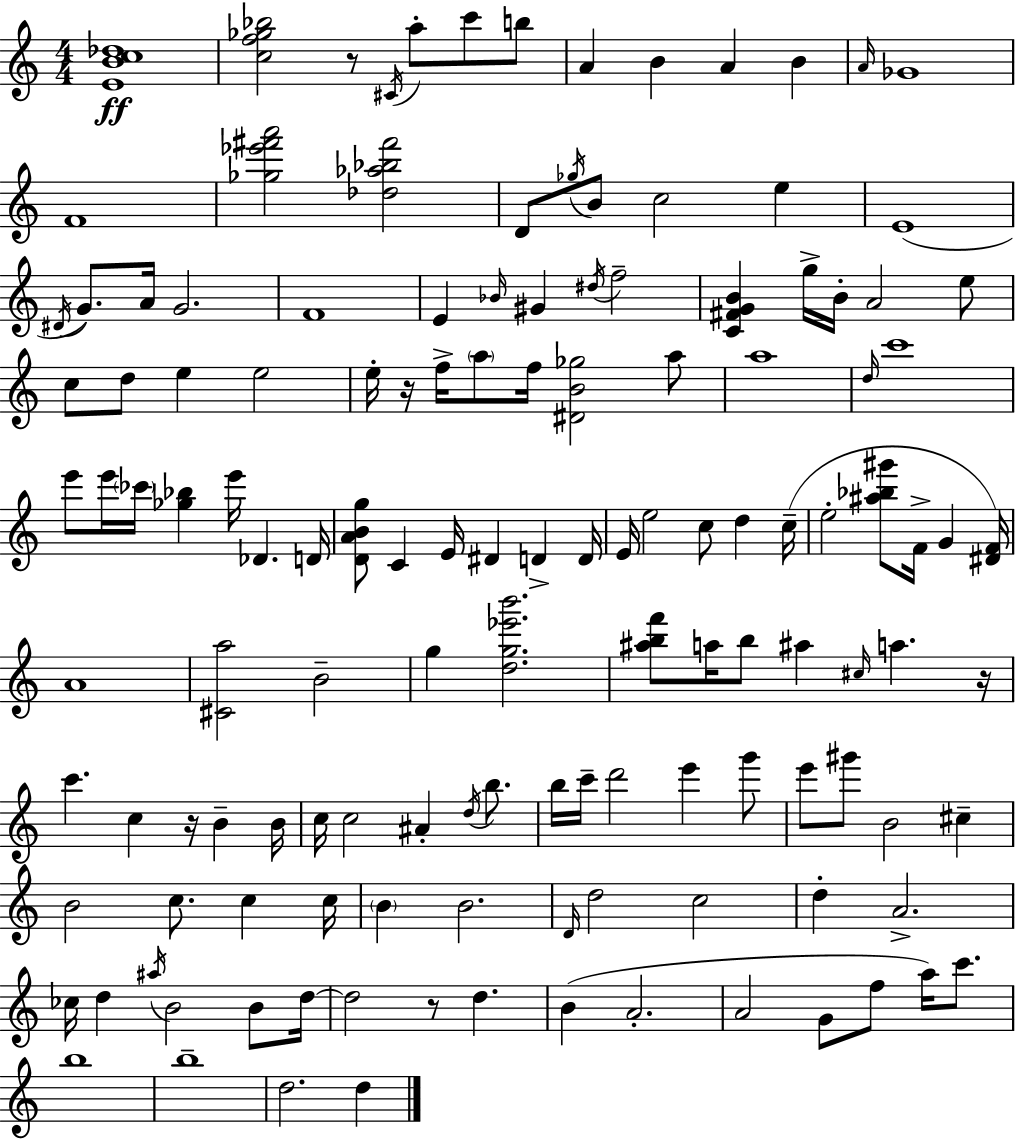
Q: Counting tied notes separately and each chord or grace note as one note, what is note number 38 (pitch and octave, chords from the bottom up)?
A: D5